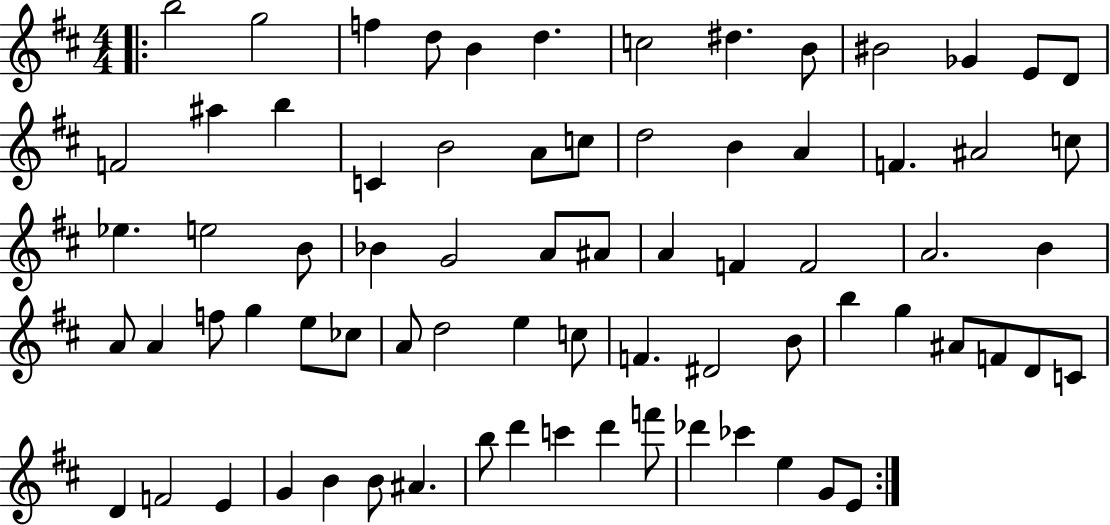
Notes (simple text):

B5/h G5/h F5/q D5/e B4/q D5/q. C5/h D#5/q. B4/e B#4/h Gb4/q E4/e D4/e F4/h A#5/q B5/q C4/q B4/h A4/e C5/e D5/h B4/q A4/q F4/q. A#4/h C5/e Eb5/q. E5/h B4/e Bb4/q G4/h A4/e A#4/e A4/q F4/q F4/h A4/h. B4/q A4/e A4/q F5/e G5/q E5/e Cb5/e A4/e D5/h E5/q C5/e F4/q. D#4/h B4/e B5/q G5/q A#4/e F4/e D4/e C4/e D4/q F4/h E4/q G4/q B4/q B4/e A#4/q. B5/e D6/q C6/q D6/q F6/e Db6/q Cb6/q E5/q G4/e E4/e